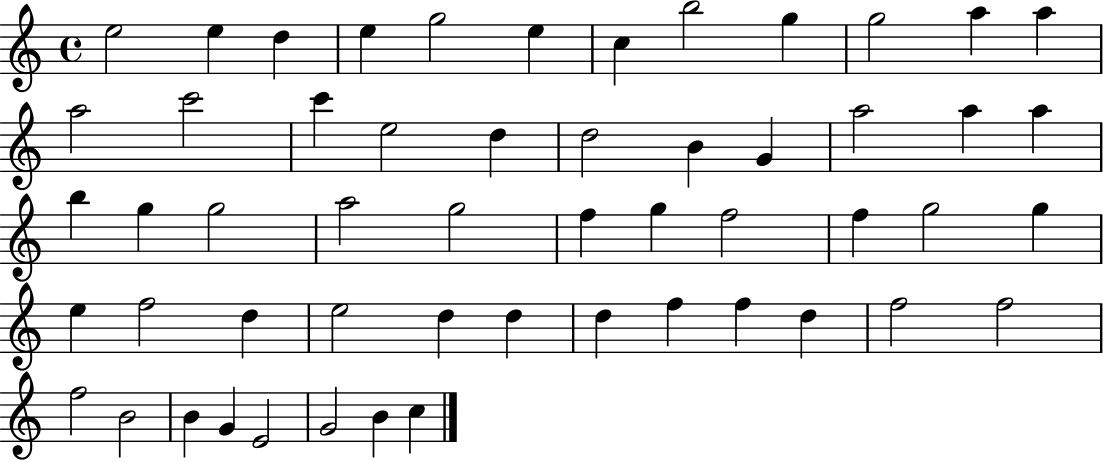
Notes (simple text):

E5/h E5/q D5/q E5/q G5/h E5/q C5/q B5/h G5/q G5/h A5/q A5/q A5/h C6/h C6/q E5/h D5/q D5/h B4/q G4/q A5/h A5/q A5/q B5/q G5/q G5/h A5/h G5/h F5/q G5/q F5/h F5/q G5/h G5/q E5/q F5/h D5/q E5/h D5/q D5/q D5/q F5/q F5/q D5/q F5/h F5/h F5/h B4/h B4/q G4/q E4/h G4/h B4/q C5/q